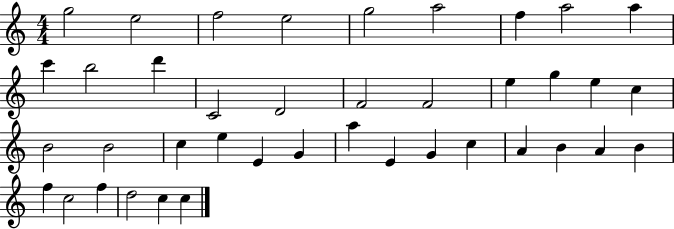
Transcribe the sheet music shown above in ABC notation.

X:1
T:
M:4/4
L:1/8
K:C
g4 e4 | f4 e4 | g4 a4 | f2 a4 a2 |
c'2 b4 d'2 | C4 D4 | F4 F4 | e2 g2 e2 c2 |
B4 B4 | c2 e2 E2 G2 | a2 E2 G2 c2 | A2 B2 A2 B2 |
f2 c4 f2 | d4 c2 c2 |]